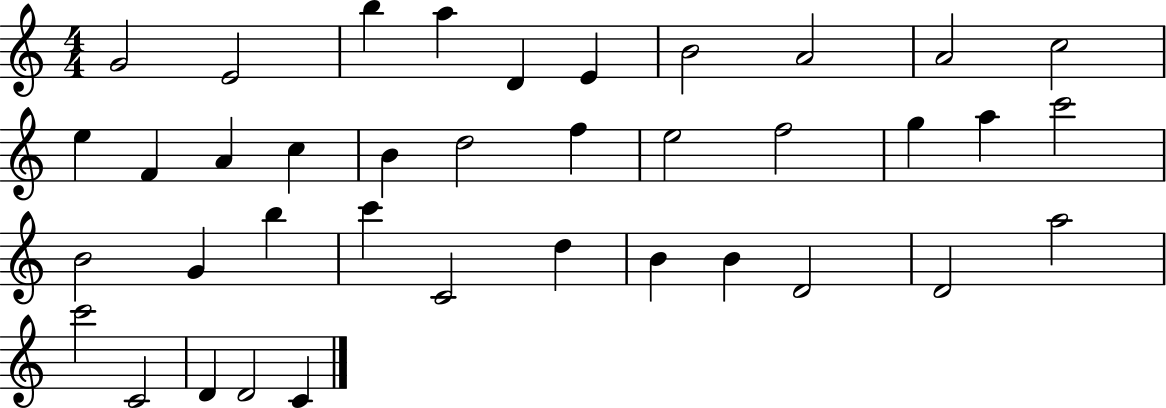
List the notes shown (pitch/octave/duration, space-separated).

G4/h E4/h B5/q A5/q D4/q E4/q B4/h A4/h A4/h C5/h E5/q F4/q A4/q C5/q B4/q D5/h F5/q E5/h F5/h G5/q A5/q C6/h B4/h G4/q B5/q C6/q C4/h D5/q B4/q B4/q D4/h D4/h A5/h C6/h C4/h D4/q D4/h C4/q